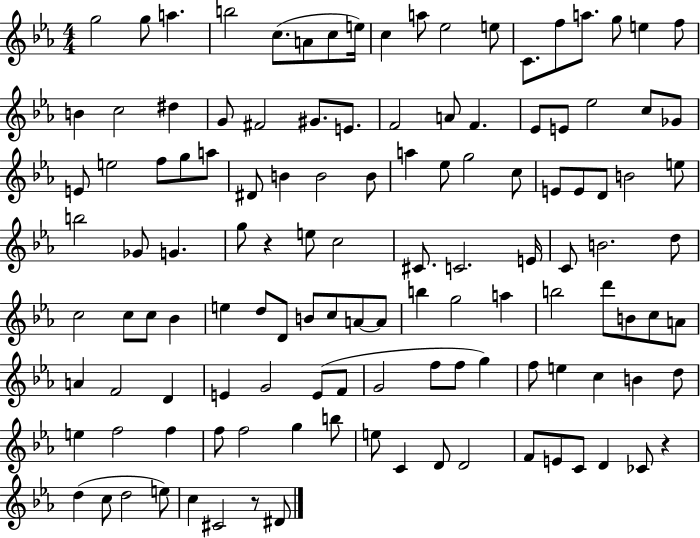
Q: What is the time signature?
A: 4/4